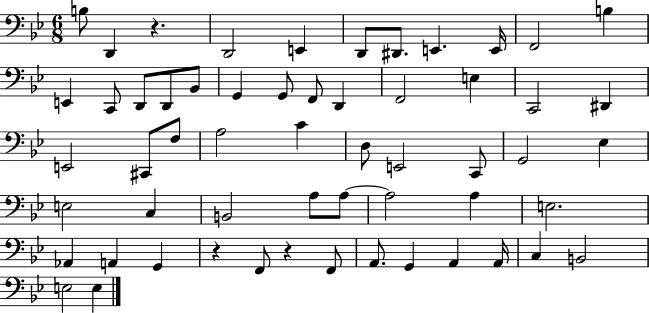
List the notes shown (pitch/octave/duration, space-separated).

B3/e D2/q R/q. D2/h E2/q D2/e D#2/e. E2/q. E2/s F2/h B3/q E2/q C2/e D2/e D2/e Bb2/e G2/q G2/e F2/e D2/q F2/h E3/q C2/h D#2/q E2/h C#2/e F3/e A3/h C4/q D3/e E2/h C2/e G2/h Eb3/q E3/h C3/q B2/h A3/e A3/e A3/h A3/q E3/h. Ab2/q A2/q G2/q R/q F2/e R/q F2/e A2/e. G2/q A2/q A2/s C3/q B2/h E3/h E3/q